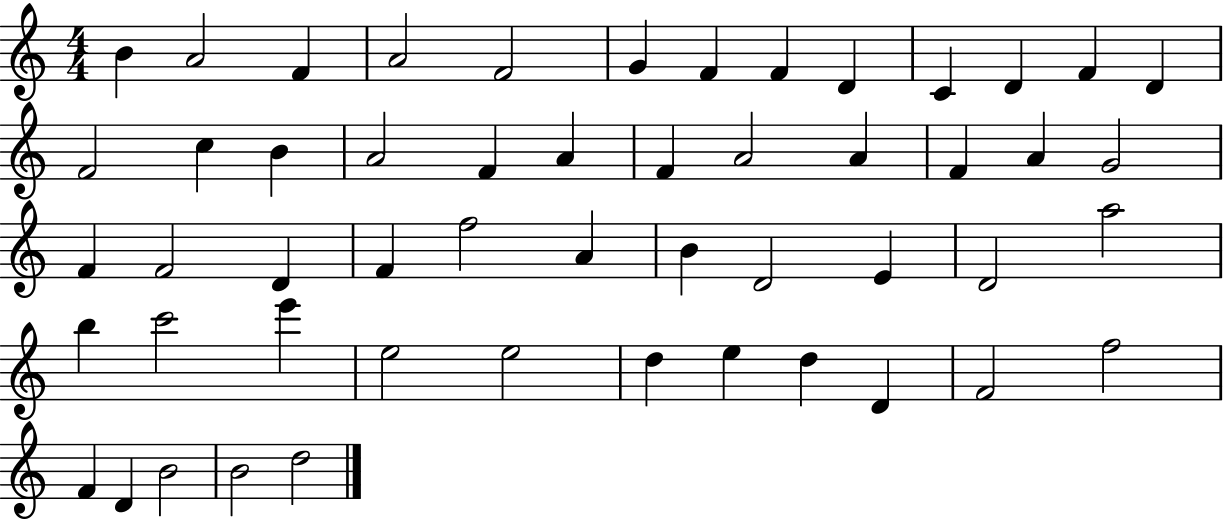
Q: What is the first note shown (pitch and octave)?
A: B4